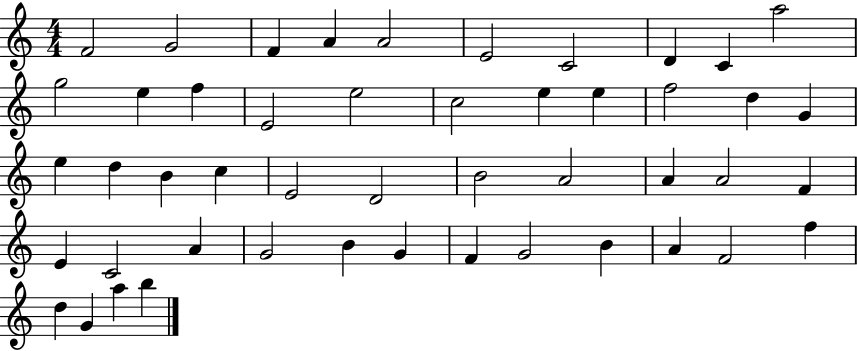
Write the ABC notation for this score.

X:1
T:
M:4/4
L:1/8
K:C
F4 G4 | F2 A2 A4 | E4 C4 | D2 C2 a4 |
g4 e2 f2 | E4 e4 | c4 e2 e2 | f4 d2 G2 |
e2 d2 B2 c2 | E4 D4 | B4 A4 | A2 A4 F2 |
E2 C4 A2 | G4 B2 G2 | F2 G4 B2 | A2 F4 f2 |
d2 G2 a2 b2 |]